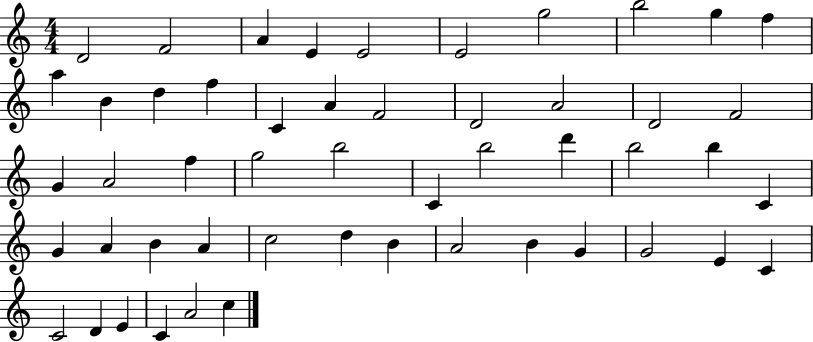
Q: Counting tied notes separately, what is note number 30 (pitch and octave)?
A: B5